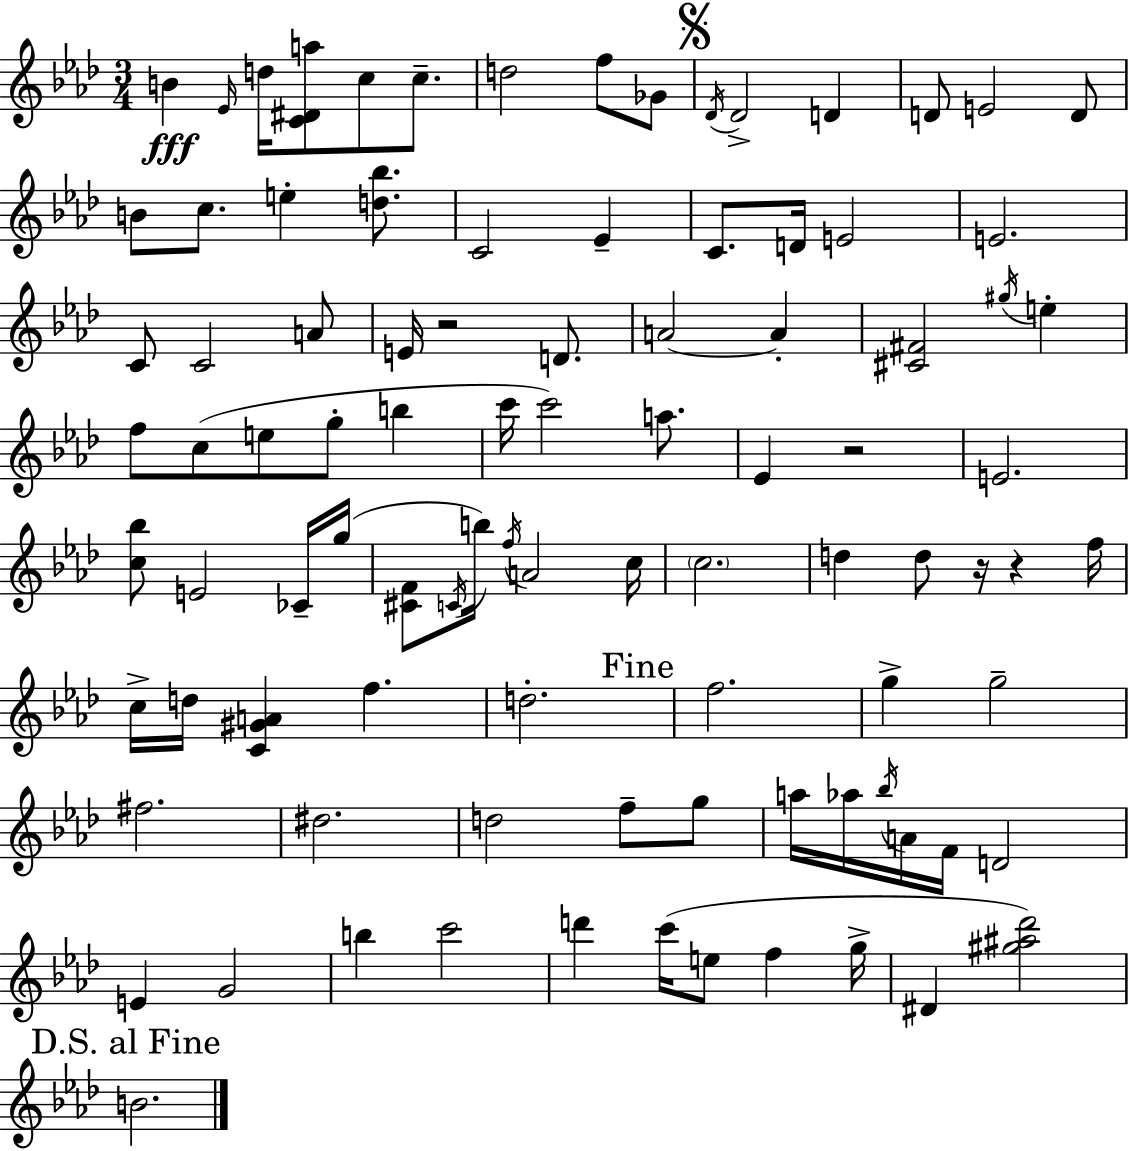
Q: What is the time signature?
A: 3/4